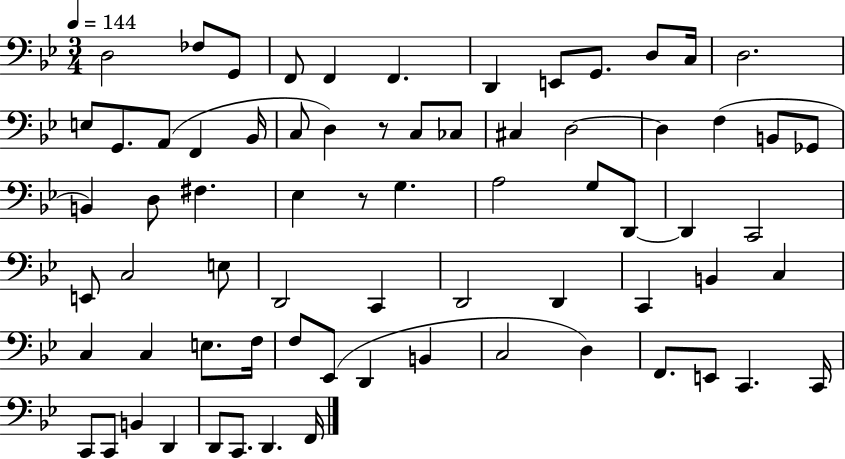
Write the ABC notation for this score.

X:1
T:
M:3/4
L:1/8
Q:1/4=144
K:Bb clef=bass
D,4 _F, G,, | F,, F,,2 F,,3 | D,,2 =E,, G,,3/2 D, C,/2 | D,6 |
=E, G,,3/2 (A,, F,,2 B,,/2 | C, D,2) z C, _C, | ^C,2 D,4- | D,2 (F,2 =B,, _G,, |
=B,,2) D, ^F,3 | E,2 z G,3 | A,4 G, D,,- | D,,2 C,,4 |
=E,, C,4 =E, | D,,4 C,,2 | D,,4 D,,2 | C,,2 =B,,2 C,2 |
C,2 C,2 =E,3/2 F,/2 | F, (E,, D,,2 =B,,2 | C,4 D,2) | F,,3/2 =E,, C,,3 C,,/2 |
C,, C,, =B,,2 D,,2 | D,, C,,3/2 D,,3 F,,/2 |]